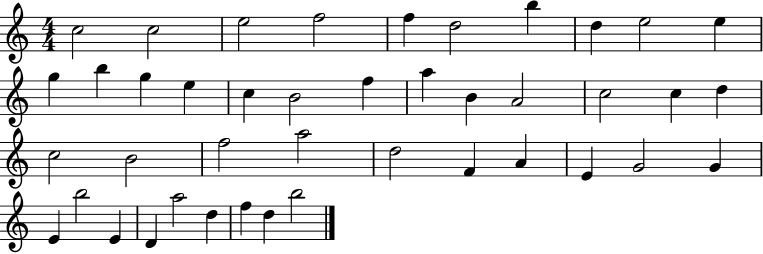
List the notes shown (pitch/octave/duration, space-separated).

C5/h C5/h E5/h F5/h F5/q D5/h B5/q D5/q E5/h E5/q G5/q B5/q G5/q E5/q C5/q B4/h F5/q A5/q B4/q A4/h C5/h C5/q D5/q C5/h B4/h F5/h A5/h D5/h F4/q A4/q E4/q G4/h G4/q E4/q B5/h E4/q D4/q A5/h D5/q F5/q D5/q B5/h